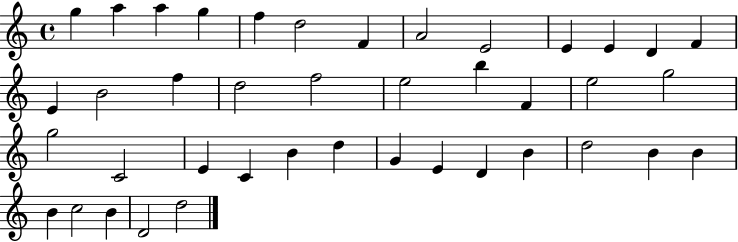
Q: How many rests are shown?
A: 0